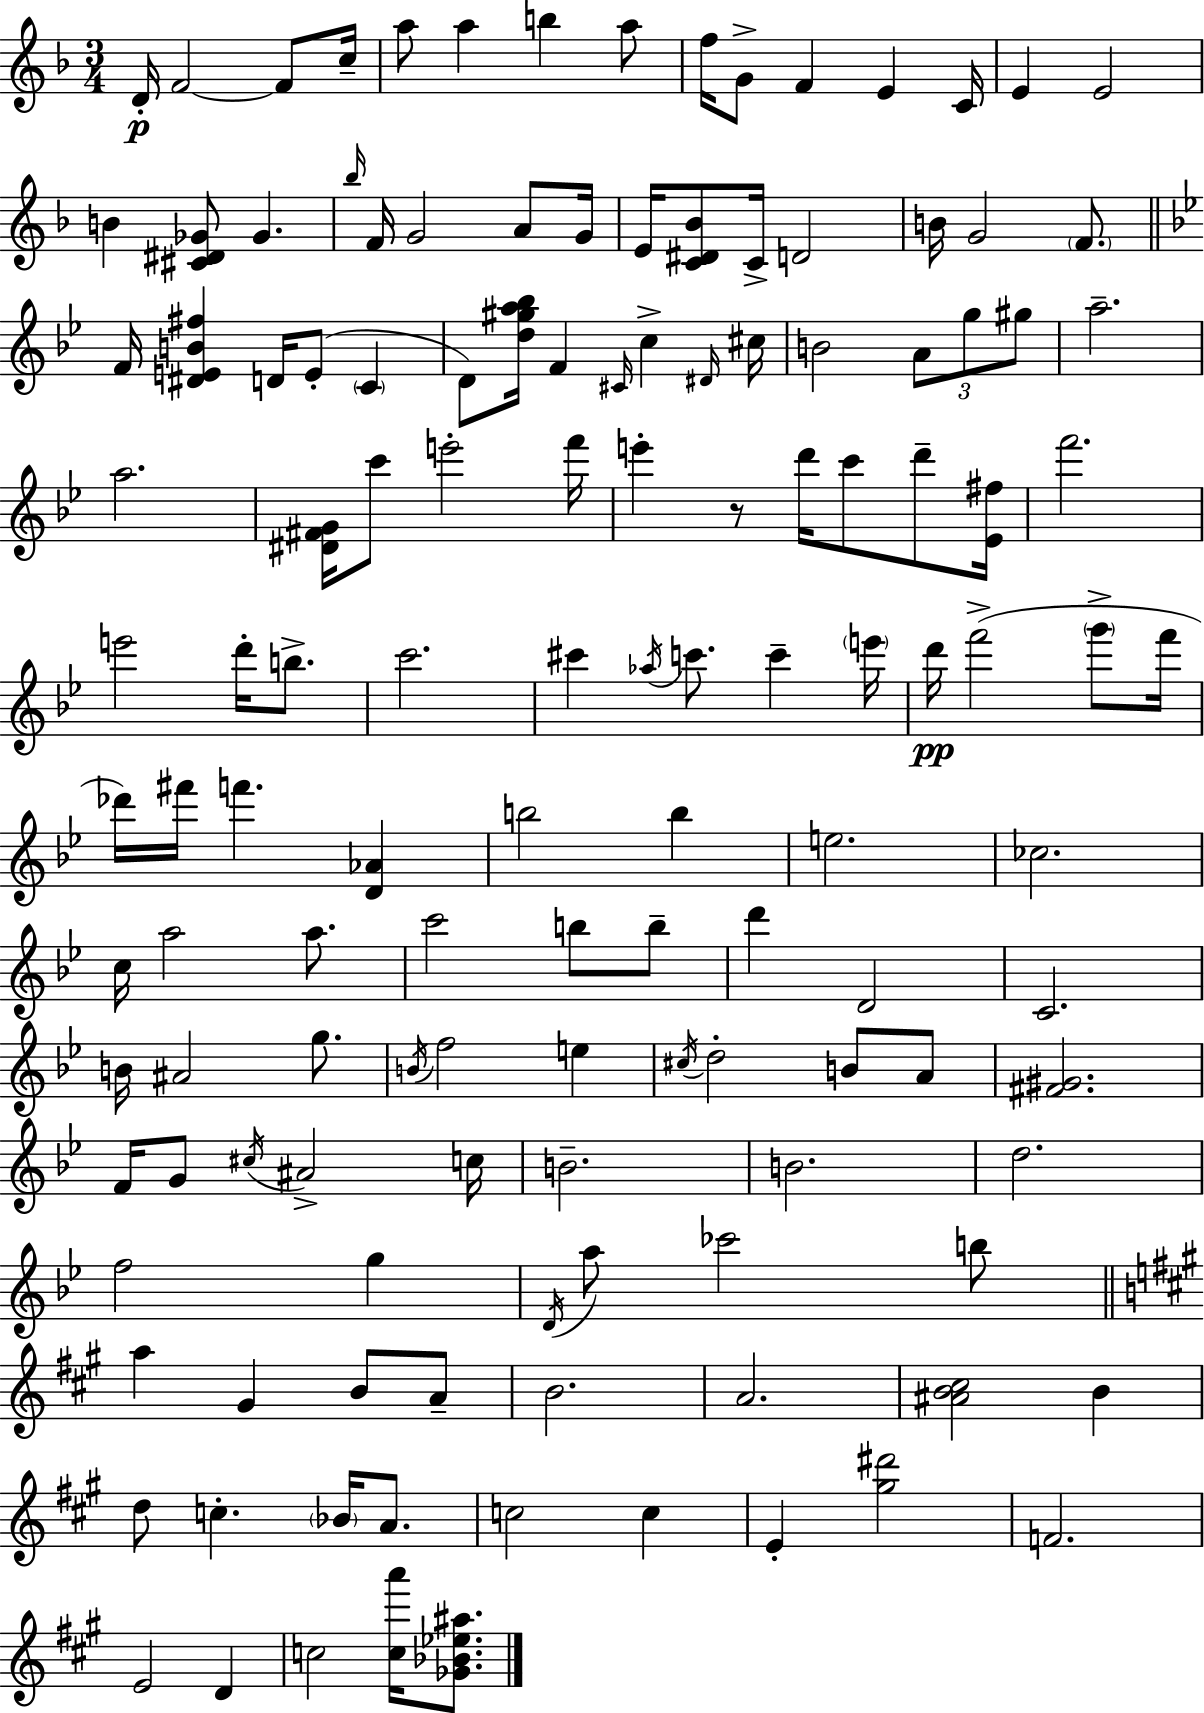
X:1
T:
M:3/4
L:1/8
K:Dm
!p!.D/2 F4- F !tenuto!c/2 | a a2 =b2 a | f/2 !accent!G F2 E2 C/2 | E2 E4 |
=B2 [^C^D_G] _G3 | {b/2} F/2 G4 A G/2 | E/2 [C^DB] !accent!C/2 =D4 | =B/2 G4 F3/2 ||
K:Gm
F/2 [^D=E=B^f]2 =D/2 (.=E C2 | D) [d^gab]/2 F2 {^C/2} !accent!=c2 {^D/2} ^c/2 | =B4 (3A g ^g | !tenuto!a6 |
a6 | [^D^FG]/2 c' .=e'4 =f'/2 | .=e'2 z d'/2 c' !tenuto!d' [_E^f]/2 | f'6 |
=e'4 .d'/2 !accent!=b3/2 | c'6 | ^c'2 {/_a/2} =c'3/2 !tenuto!=c'2 =e'/2 | !pp!d'/2 (!accent!f'4 !accent!g' f'/2 |
_d'/2) ^f'/2 =f'3 [=D_A]2 | =b4 =b2 | =e6 | _c6 |
c/2 a4 a3/2 | c'4 =b !tenuto!=b | d'2 D4 | C6 |
=B/2 ^A4 g3/2 | {/=B/2} f4 =e2 | {/^c/2} .d4 =B A | [^F^G]6 |
F/2 G {/^c/2} !accent!^A4 =c/2 | !tenuto!=B6 | =B6 | d6 |
f4 g2 | {/D/2} a _c'4 =b ||
K:A
a2 G2 B !tenuto!A | B6 | A6 | [^ABc]4 B2 |
d .=c3 _B/2 A3/2 | =c4 =c2 | .E2 [g^d']4 | =F6 |
E4 D2 | =c4 [=ca']/2 [_G_B_e^a]3/2 |]